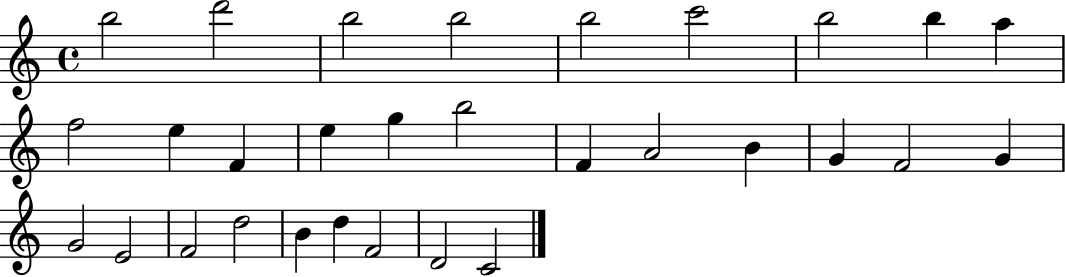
{
  \clef treble
  \time 4/4
  \defaultTimeSignature
  \key c \major
  b''2 d'''2 | b''2 b''2 | b''2 c'''2 | b''2 b''4 a''4 | \break f''2 e''4 f'4 | e''4 g''4 b''2 | f'4 a'2 b'4 | g'4 f'2 g'4 | \break g'2 e'2 | f'2 d''2 | b'4 d''4 f'2 | d'2 c'2 | \break \bar "|."
}